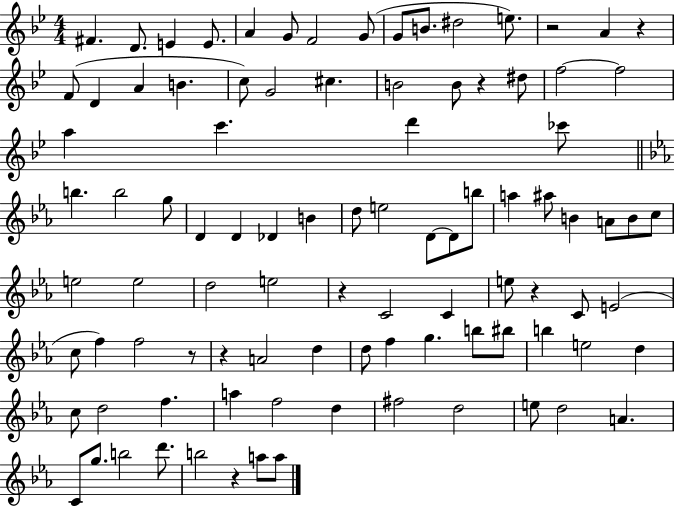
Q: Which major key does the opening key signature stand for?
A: Bb major